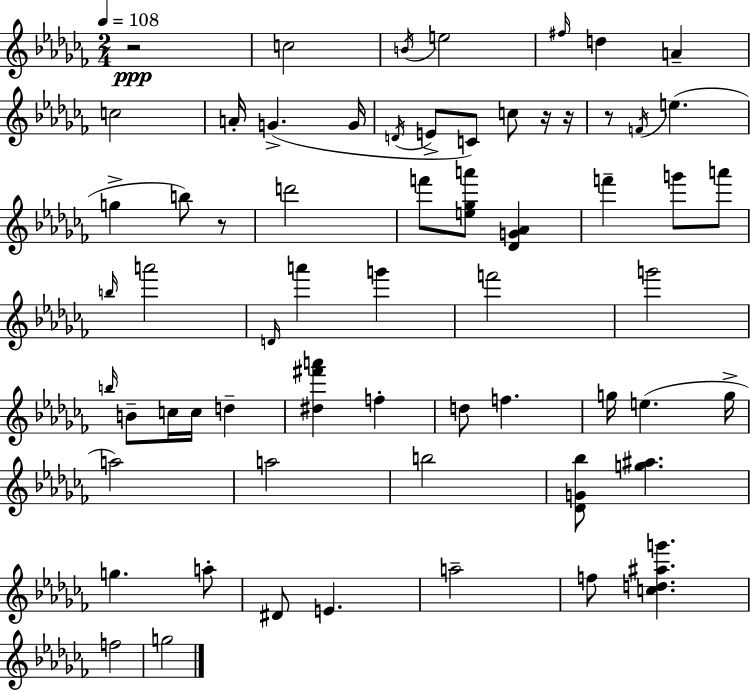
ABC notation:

X:1
T:
M:2/4
L:1/8
Q:1/4=108
K:Abm
!ppp!z4 | =c4 | {/=B/2} =e4 | {^f/2} =d2 !tenuto!=A2 |
=c4 | .=A/2 (!accent!=G3 =G/2 | {/=D/2} !accent!=E =C) =c z/2 z/2 | z {/=F/2} (=e3 |
!accent!=g2 =b) z | =d'4 | =f' [=eg=a'] [D=G_A]2 | !tenuto!=f'2 =g' =a' |
{=b/2} =a'4 | {=D/2} =a'2 =g'2 | =f'4 | =g'4 |
{=b/2} !tenuto!=B =c/2 =c/2 !tenuto!=d2 | [^d^f'=a']2 .=f2 | =d =f3 | =g/2 (=e3 !accent!=g/2 |
=a4) | =a4 | =b4 | [D=Gb] [=g^a]3 |
=g3 .=a | ^D =E3 | !tenuto!=a4 | =f [=c=d^a=g']3 |
=f4 | =g4 |]